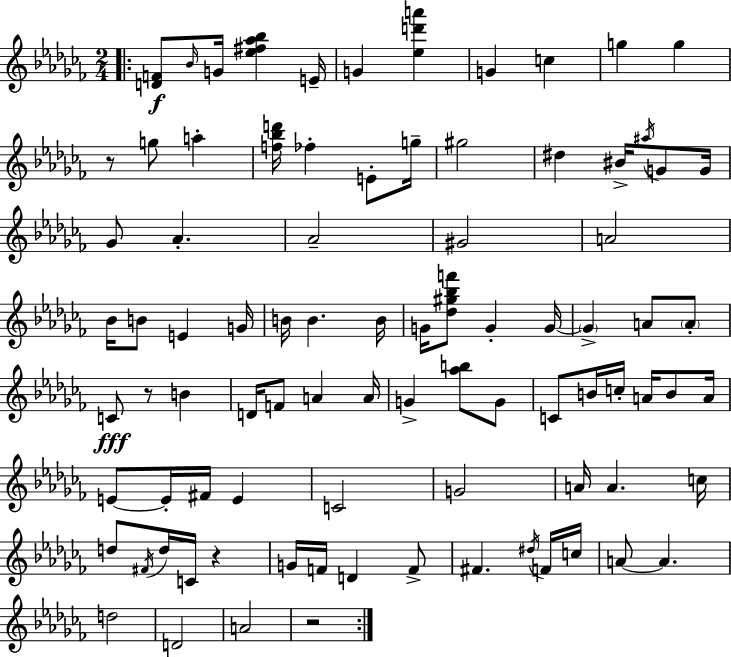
[D4,F4]/e {Bb4/s} G4/s [Eb5,F#5,Ab5,Bb5]/q E4/s G4/q [Eb5,D6,A6]/q G4/q C5/q G5/q G5/q R/e G5/e A5/q [F5,Bb5,D6]/s Fb5/q E4/e G5/s G#5/h D#5/q B#4/s {A#5/s} G4/e G4/s Gb4/e Ab4/q. Ab4/h G#4/h A4/h Bb4/s B4/e E4/q G4/s B4/s B4/q. B4/s G4/s [Db5,G#5,Bb5,F6]/e G4/q G4/s G4/q A4/e A4/e C4/e R/e B4/q D4/s F4/e A4/q A4/s G4/q [Ab5,B5]/e G4/e C4/e B4/s C5/s A4/s B4/e A4/s E4/e E4/s F#4/s E4/q C4/h G4/h A4/s A4/q. C5/s D5/e {F#4/s} D5/s C4/s R/q G4/s F4/s D4/q F4/e F#4/q. {D#5/s} F4/s C5/s A4/e A4/q. D5/h D4/h A4/h R/h